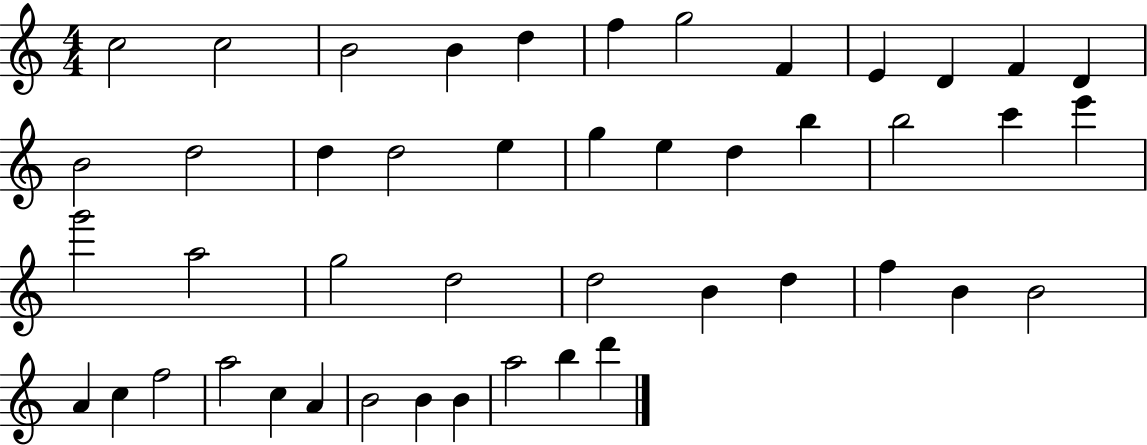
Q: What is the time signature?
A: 4/4